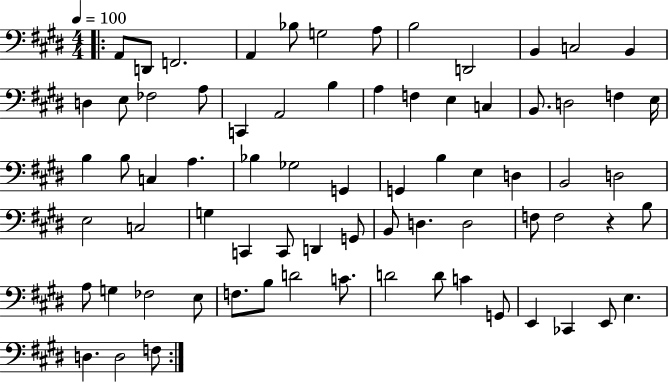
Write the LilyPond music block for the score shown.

{
  \clef bass
  \numericTimeSignature
  \time 4/4
  \key e \major
  \tempo 4 = 100
  \repeat volta 2 { \bar ".|:" a,8 d,8 f,2. | a,4 bes8 g2 a8 | b2 d,2 | b,4 c2 b,4 | \break d4 e8 fes2 a8 | c,4 a,2 b4 | a4 f4 e4 c4 | b,8. d2 f4 e16 | \break b4 b8 c4 a4. | bes4 ges2 g,4 | g,4 b4 e4 d4 | b,2 d2 | \break e2 c2 | g4 c,4 c,8 d,4 g,8 | b,8 d4. d2 | f8 f2 r4 b8 | \break a8 g4 fes2 e8 | f8. b8 d'2 c'8. | d'2 d'8 c'4 g,8 | e,4 ces,4 e,8 e4. | \break d4. d2 f8 | }
}